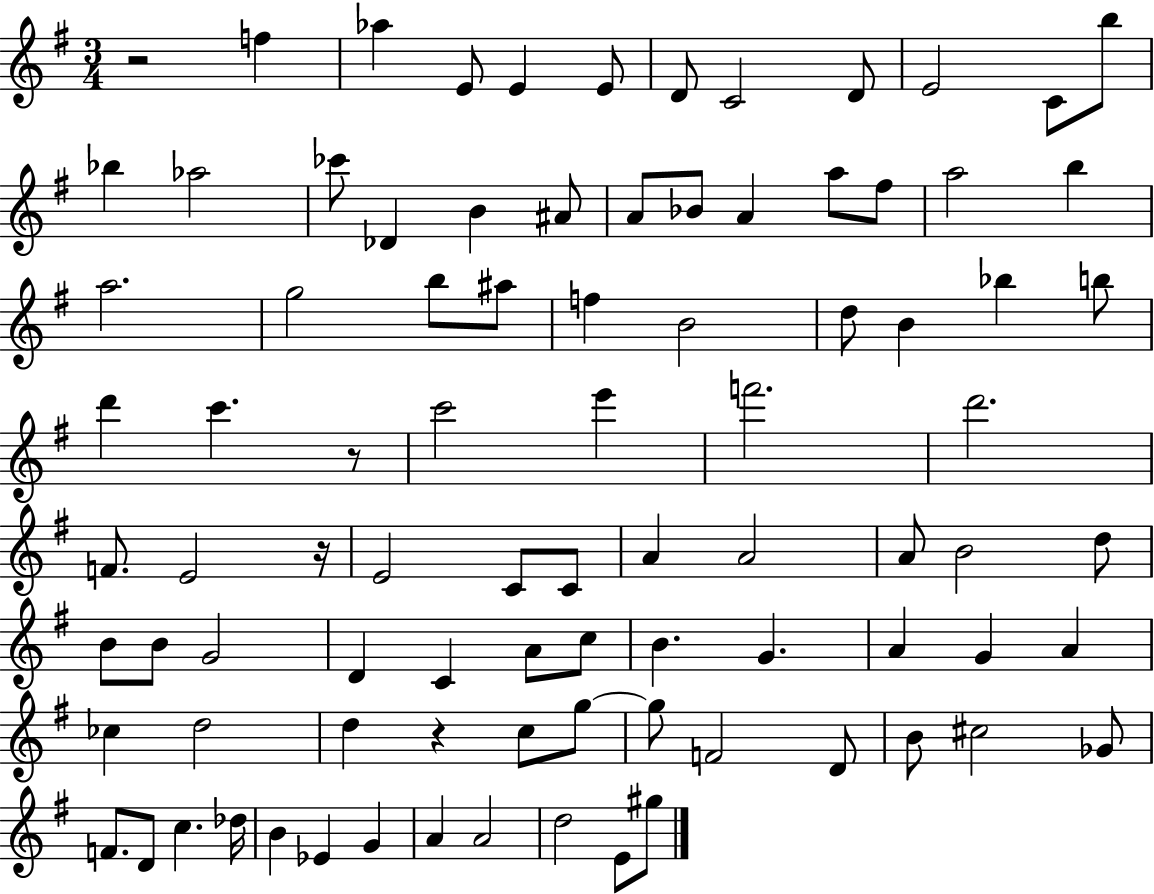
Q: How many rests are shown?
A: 4